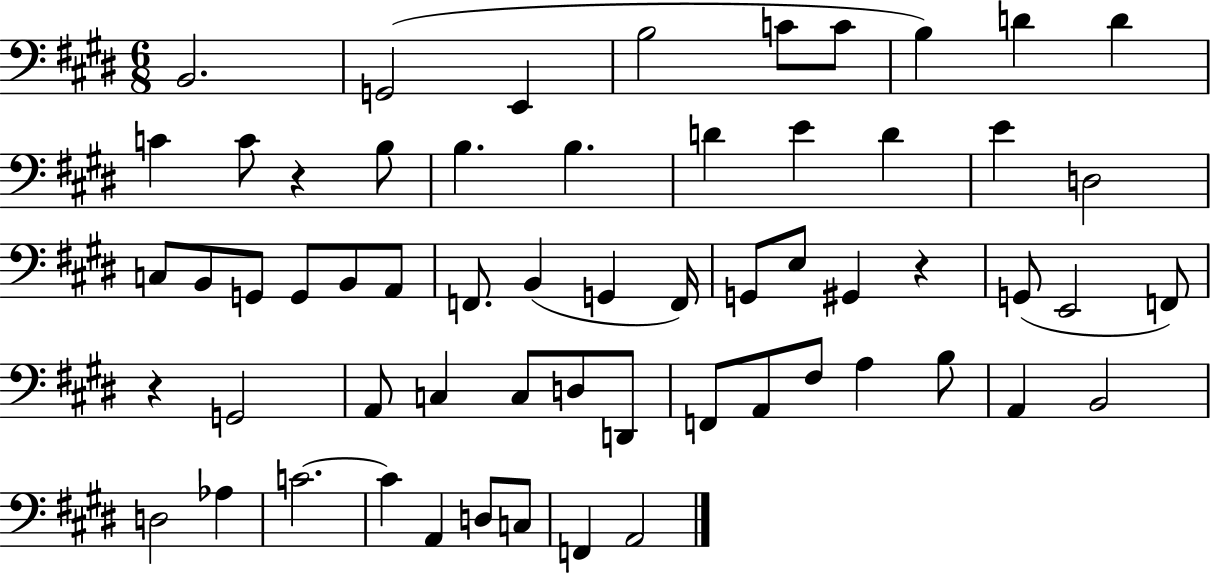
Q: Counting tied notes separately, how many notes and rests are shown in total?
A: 60